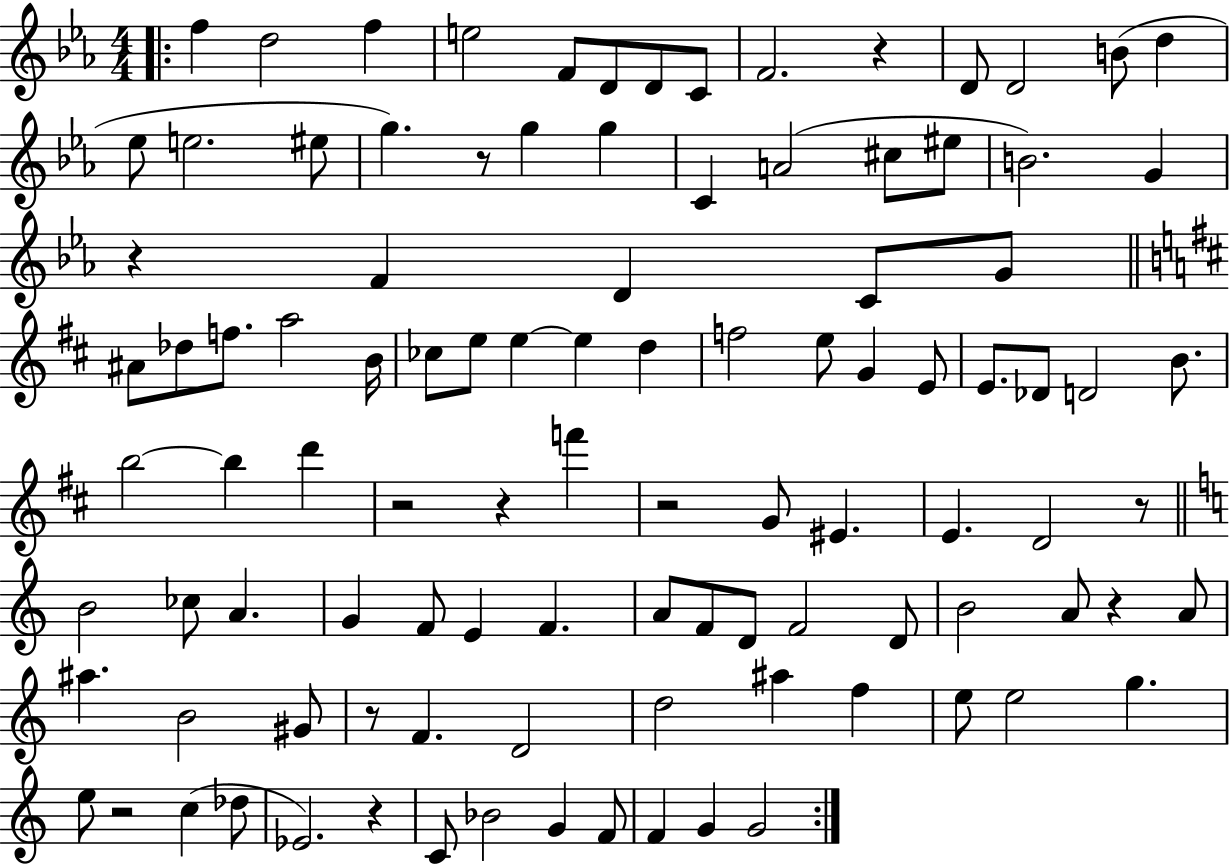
F5/q D5/h F5/q E5/h F4/e D4/e D4/e C4/e F4/h. R/q D4/e D4/h B4/e D5/q Eb5/e E5/h. E#5/e G5/q. R/e G5/q G5/q C4/q A4/h C#5/e E#5/e B4/h. G4/q R/q F4/q D4/q C4/e G4/e A#4/e Db5/e F5/e. A5/h B4/s Cb5/e E5/e E5/q E5/q D5/q F5/h E5/e G4/q E4/e E4/e. Db4/e D4/h B4/e. B5/h B5/q D6/q R/h R/q F6/q R/h G4/e E#4/q. E4/q. D4/h R/e B4/h Cb5/e A4/q. G4/q F4/e E4/q F4/q. A4/e F4/e D4/e F4/h D4/e B4/h A4/e R/q A4/e A#5/q. B4/h G#4/e R/e F4/q. D4/h D5/h A#5/q F5/q E5/e E5/h G5/q. E5/e R/h C5/q Db5/e Eb4/h. R/q C4/e Bb4/h G4/q F4/e F4/q G4/q G4/h